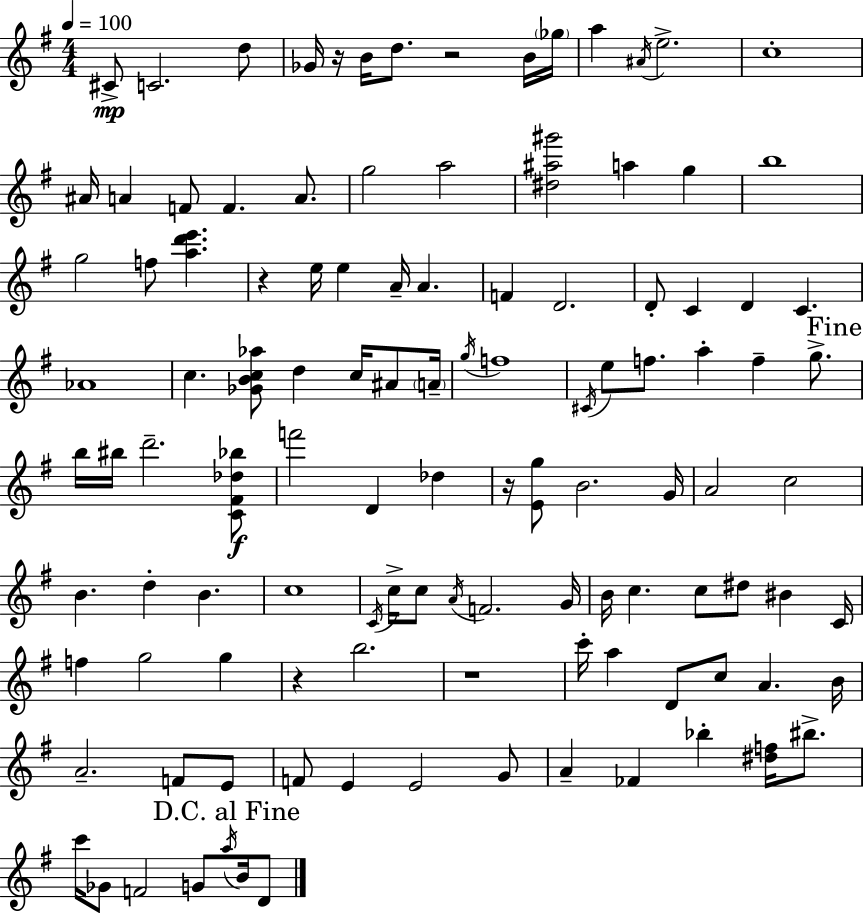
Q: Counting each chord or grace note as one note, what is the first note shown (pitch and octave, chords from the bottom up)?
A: C#4